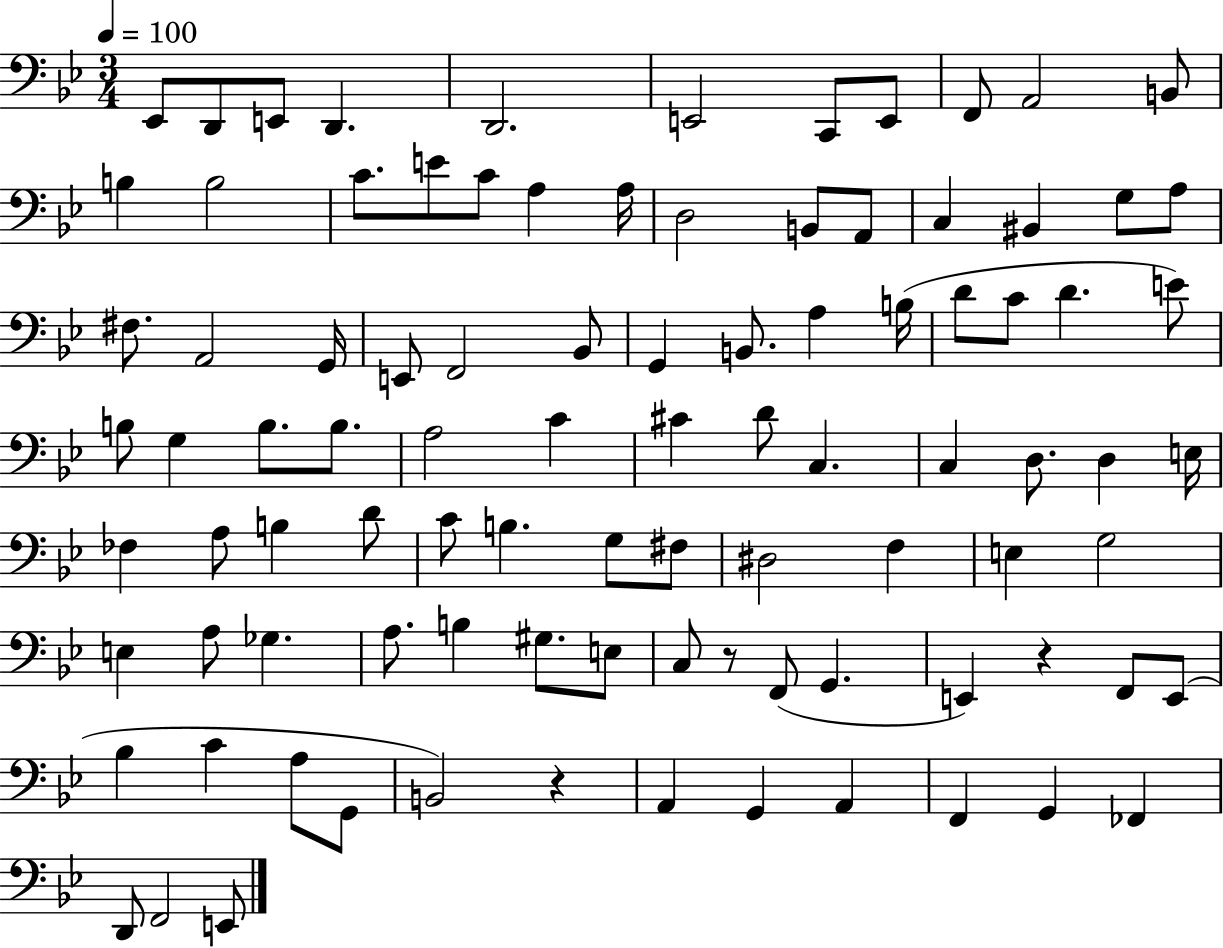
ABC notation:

X:1
T:
M:3/4
L:1/8
Q:1/4=100
K:Bb clef=bass
E,, D,, =E,, D,,3 | D,,6 | =E,,4 C,, =E,, | F,, A,,4 =B,, |
=B,2 =B,4 | C3/2 =E C A,2 A,/2 | D,4 =B,, A,, | C,2 ^B,,2 G, A, |
^F,3/2 A,,4 G,,/2 | =E,, F,,4 B,, | G,,2 =B,,3/2 A,2 (=B,/2 | D C D3 =E) |
=B, G,2 =B,3/2 =B,3/2 | A,4 C2 | ^C2 D =C,3 | C,2 D,3/2 D,2 =E,/2 |
_F,2 A, =B,2 D | C =B,3 G, ^F, | ^D,4 F,2 | =E,2 G,4 |
=E,2 A, _G,3 | A,3/2 =B,2 ^G,3/2 =E, | C, z (F,, G,,3 | =E,,2) z2 F,, (=E,, |
B,2 C2 A, G,, | =B,,4) z2 | A,,2 G,,2 A,,2 | F,,2 G,,2 _F,,2 |
D,, F,,4 =E,, |]